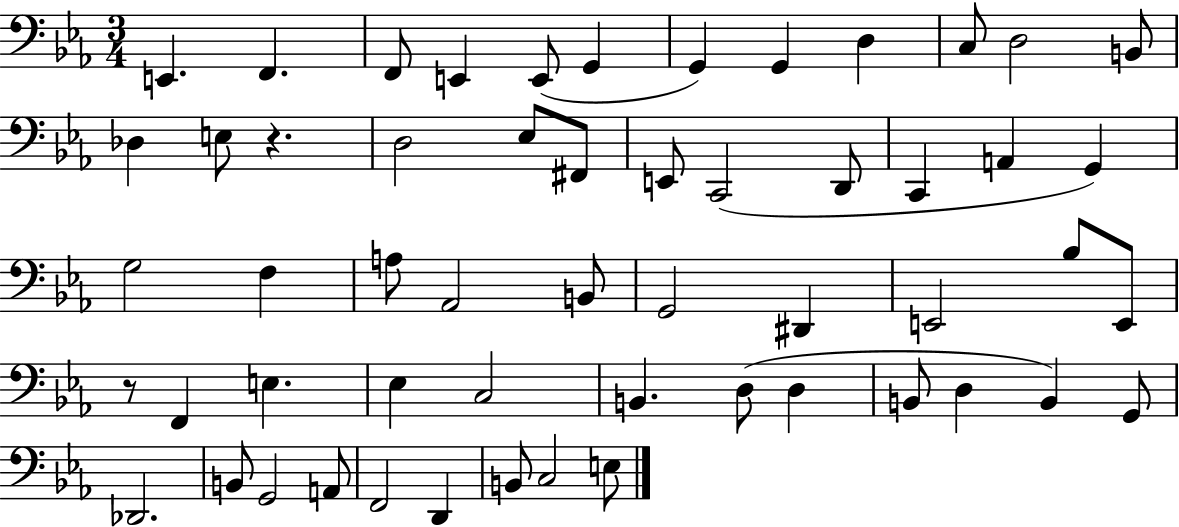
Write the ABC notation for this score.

X:1
T:
M:3/4
L:1/8
K:Eb clef=bass
=E,,3 F,,3 | F,, =E,,2 (=E,, G,,2 | G,,2) G,,2 D,2 | C, D,4 =B,, |
_D,2 =E, z3 | D,4 E, ^F,, | =E,, (C,,4 D,, | C,,2 =A,,2 G,,2) |
G,4 F,2 | =A, _A,,4 =B,, | G,,4 ^D,,2 | =E,,4 B, =E,, |
z F,,2 =E,3 | E,2 C,4 | =B,,3 (D, D,2 | =B,, D,2 =B,,2) G,, |
_D,,6 | =B,, G,,4 =A,, | F,,4 D,,2 | =B,, C,4 =E, |]